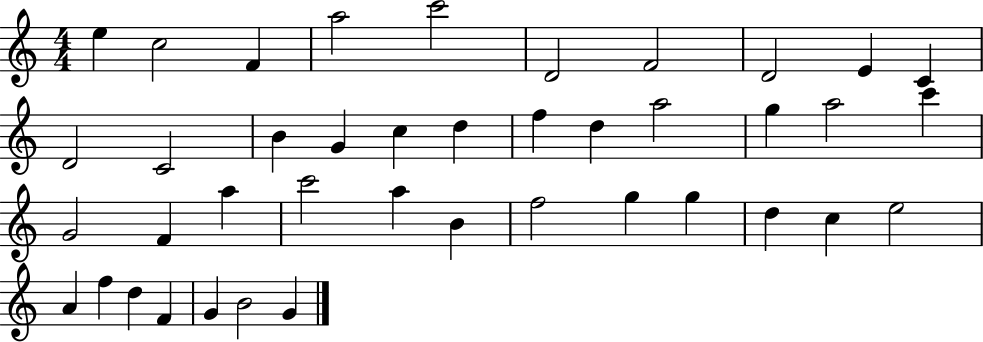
{
  \clef treble
  \numericTimeSignature
  \time 4/4
  \key c \major
  e''4 c''2 f'4 | a''2 c'''2 | d'2 f'2 | d'2 e'4 c'4 | \break d'2 c'2 | b'4 g'4 c''4 d''4 | f''4 d''4 a''2 | g''4 a''2 c'''4 | \break g'2 f'4 a''4 | c'''2 a''4 b'4 | f''2 g''4 g''4 | d''4 c''4 e''2 | \break a'4 f''4 d''4 f'4 | g'4 b'2 g'4 | \bar "|."
}